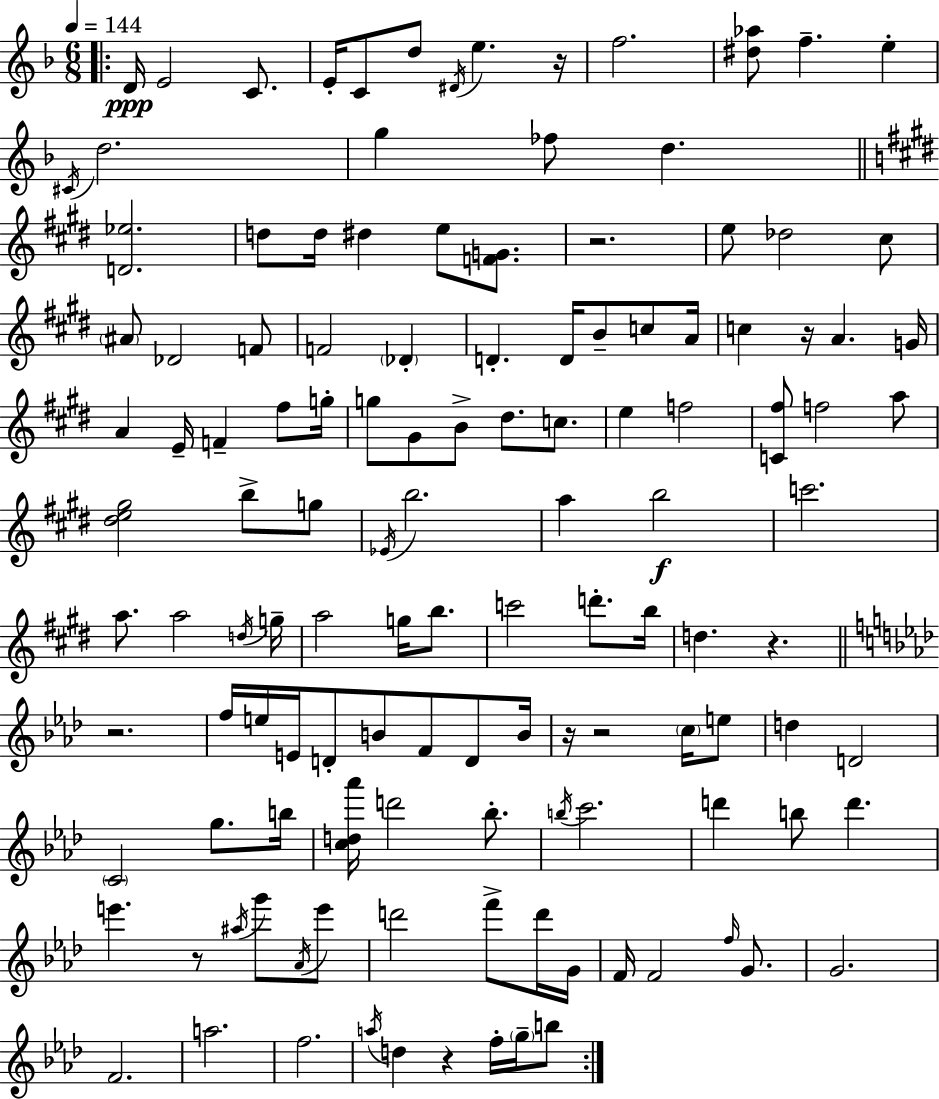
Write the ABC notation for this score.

X:1
T:
M:6/8
L:1/8
Q:1/4=144
K:F
|: !ppp!D/2 E4 C3/2 | .E/2 C d {/^D/2} e3 z/2 | f6 | [^d_a] !tenuto!f3 .e2 |
{/^C/2} d6 | g2 _f d3 ||
K:E
[=D_e]6 | =d =d/2 ^d2 e [=F=G]3/2 | z6 | e _d4 c |
^A _D4 =F | =F4 ._D2 | .=D3 =D/2 !tenuto!B =c A/2 | =c2 z/2 A3 =G/2 |
A2 !tenuto!E/2 !tenuto!=F2 ^f .=g/2 | =g ^G !accent!B d3/2 =c3/2 | e2 =f4 | [=Cf] =f4 a |
[deg]4 !accent!b =g | {/_E/2} b6 | a2 !f!b4 | =c'6 |
a3/2 a4 {/=d/2} !tenuto!=g/2 | a4 =g/2 b3/2 | =c'4 .=d'3/2 b/2 | =d3 z3 ||
K:Ab
z6 | f/2 =e/2 =E/2 .=D =B F =D =B/2 | z/2 z4 c/2 =e | =d2 =D4 |
C4 g3/2 =b/2 | [c=da']/2 =d'4 .b3/2 | {/=b/2} c'6 | =d'2 =b =d'3 |
=e'3 z {/^a/2} g' {/_A/2} =e' | =d'4 !accent!f' =d'/2 G/2 | F/2 F4 {f/2} G3/2 | G6 |
F6 | =a6 | f6 | {/=a/2} =d2 z2 .f/2 !tenuto!g/2 =b :|